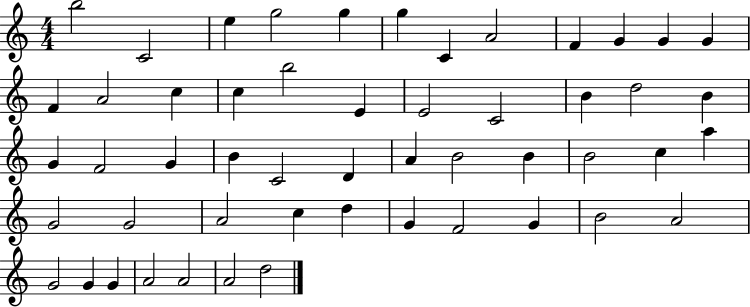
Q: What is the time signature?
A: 4/4